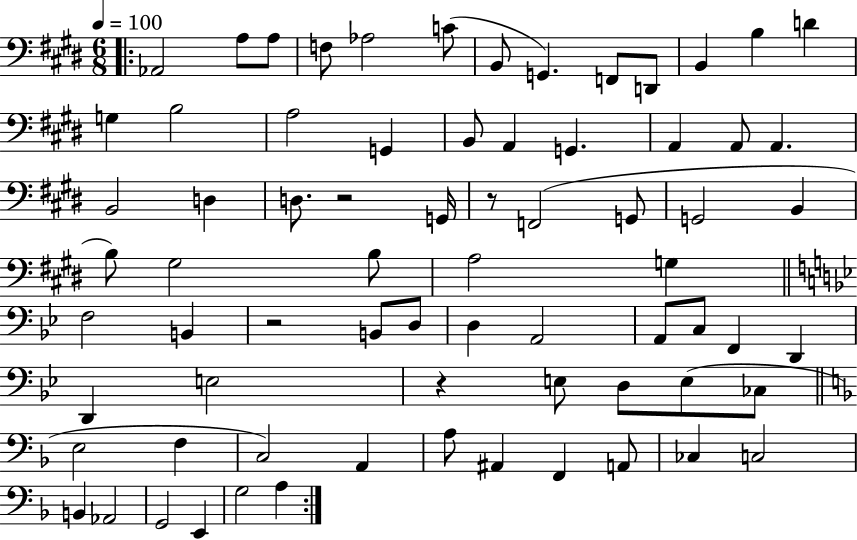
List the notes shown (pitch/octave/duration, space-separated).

Ab2/h A3/e A3/e F3/e Ab3/h C4/e B2/e G2/q. F2/e D2/e B2/q B3/q D4/q G3/q B3/h A3/h G2/q B2/e A2/q G2/q. A2/q A2/e A2/q. B2/h D3/q D3/e. R/h G2/s R/e F2/h G2/e G2/h B2/q B3/e G#3/h B3/e A3/h G3/q F3/h B2/q R/h B2/e D3/e D3/q A2/h A2/e C3/e F2/q D2/q D2/q E3/h R/q E3/e D3/e E3/e Cb3/e E3/h F3/q C3/h A2/q A3/e A#2/q F2/q A2/e Cb3/q C3/h B2/q Ab2/h G2/h E2/q G3/h A3/q